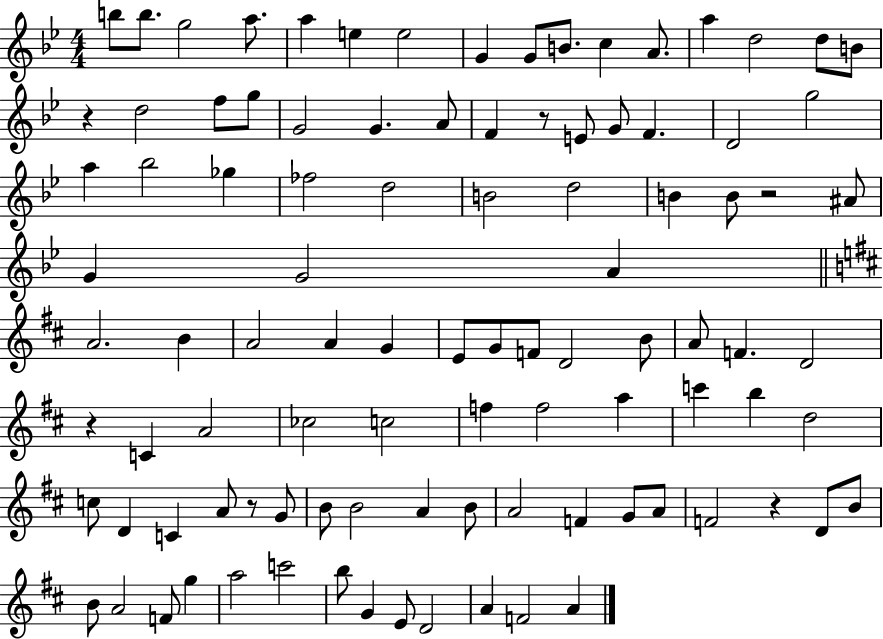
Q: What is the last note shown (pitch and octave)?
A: A4